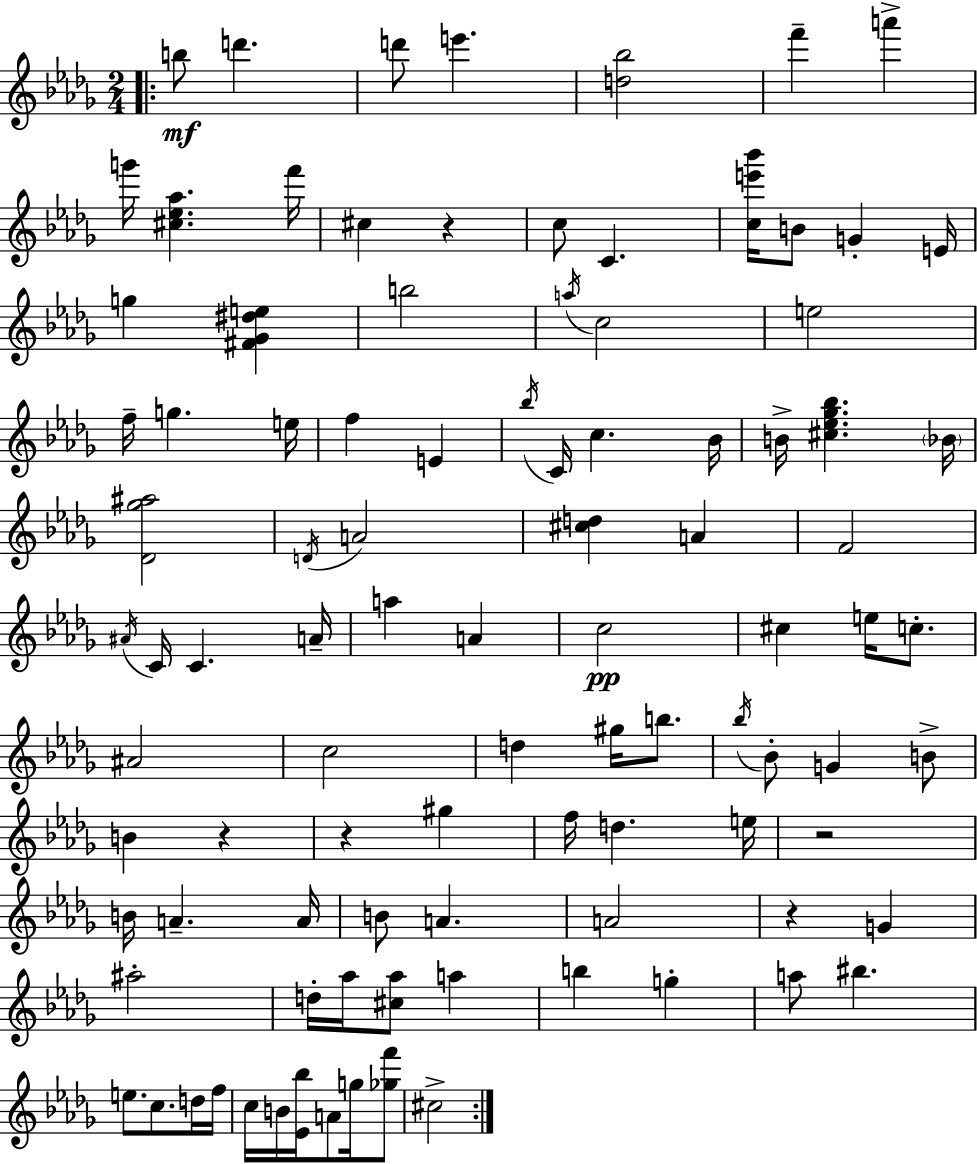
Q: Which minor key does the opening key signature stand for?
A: Bb minor